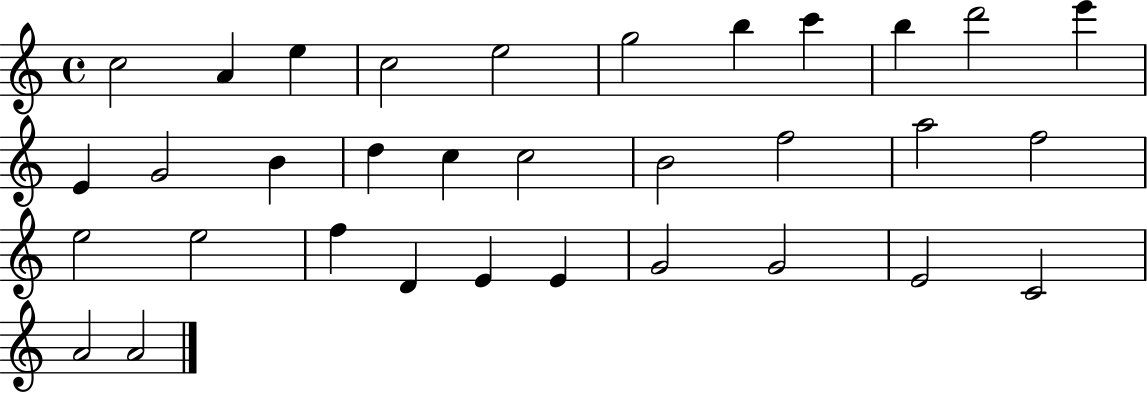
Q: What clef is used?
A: treble